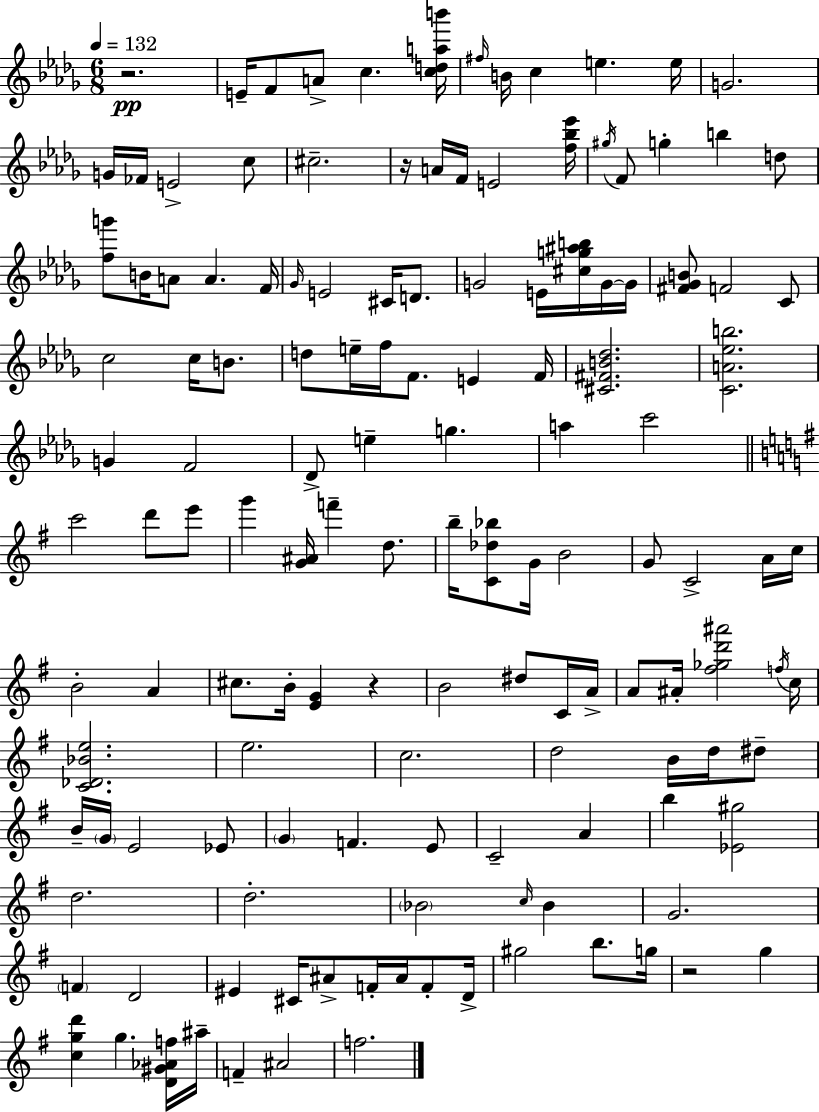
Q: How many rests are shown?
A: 4